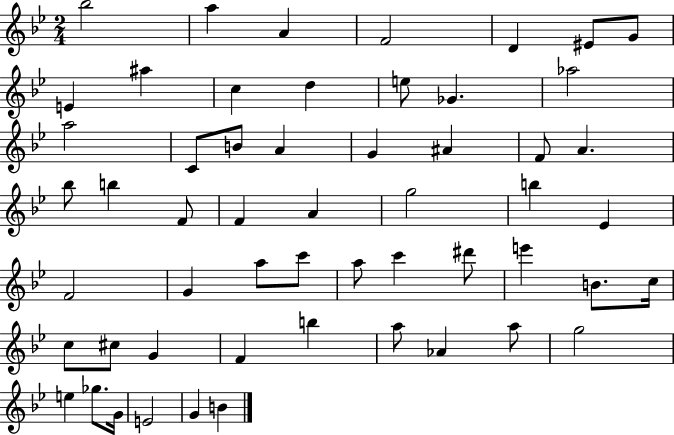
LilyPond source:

{
  \clef treble
  \numericTimeSignature
  \time 2/4
  \key bes \major
  bes''2 | a''4 a'4 | f'2 | d'4 eis'8 g'8 | \break e'4 ais''4 | c''4 d''4 | e''8 ges'4. | aes''2 | \break a''2 | c'8 b'8 a'4 | g'4 ais'4 | f'8 a'4. | \break bes''8 b''4 f'8 | f'4 a'4 | g''2 | b''4 ees'4 | \break f'2 | g'4 a''8 c'''8 | a''8 c'''4 dis'''8 | e'''4 b'8. c''16 | \break c''8 cis''8 g'4 | f'4 b''4 | a''8 aes'4 a''8 | g''2 | \break e''4 ges''8. g'16 | e'2 | g'4 b'4 | \bar "|."
}